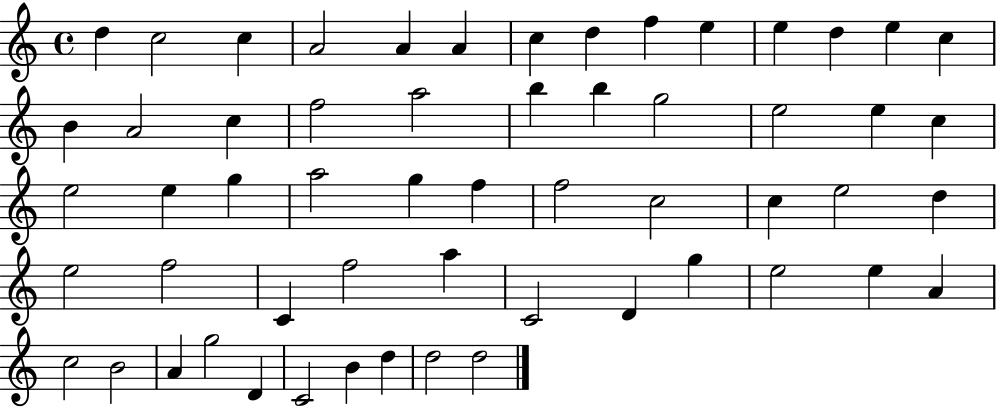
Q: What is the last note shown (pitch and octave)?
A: D5